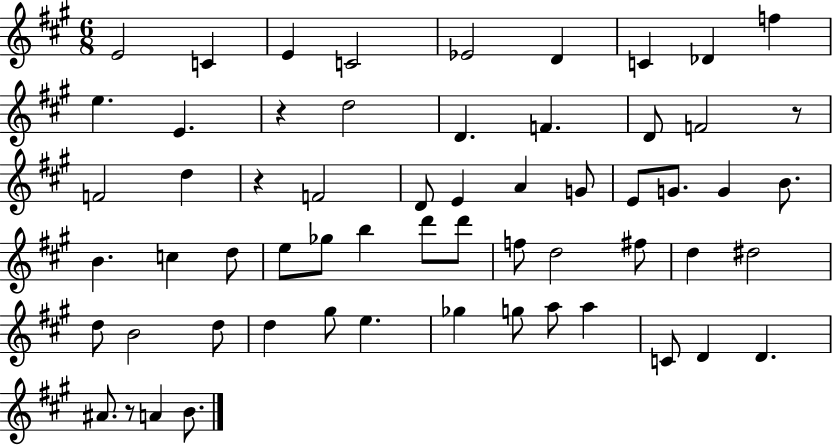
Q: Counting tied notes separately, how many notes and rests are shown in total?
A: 60